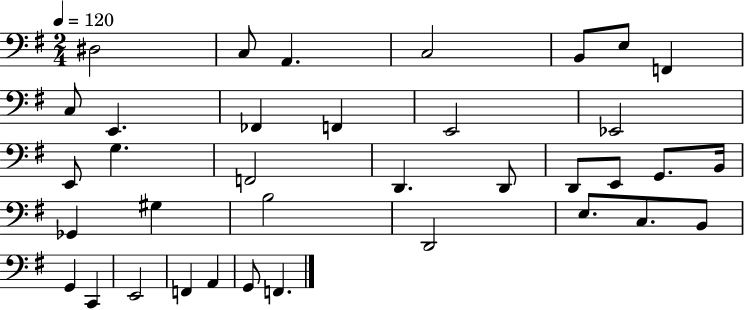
{
  \clef bass
  \numericTimeSignature
  \time 2/4
  \key g \major
  \tempo 4 = 120
  dis2 | c8 a,4. | c2 | b,8 e8 f,4 | \break c8 e,4. | fes,4 f,4 | e,2 | ees,2 | \break e,8 g4. | f,2 | d,4. d,8 | d,8 e,8 g,8. b,16 | \break ges,4 gis4 | b2 | d,2 | e8. c8. b,8 | \break g,4 c,4 | e,2 | f,4 a,4 | g,8 f,4. | \break \bar "|."
}